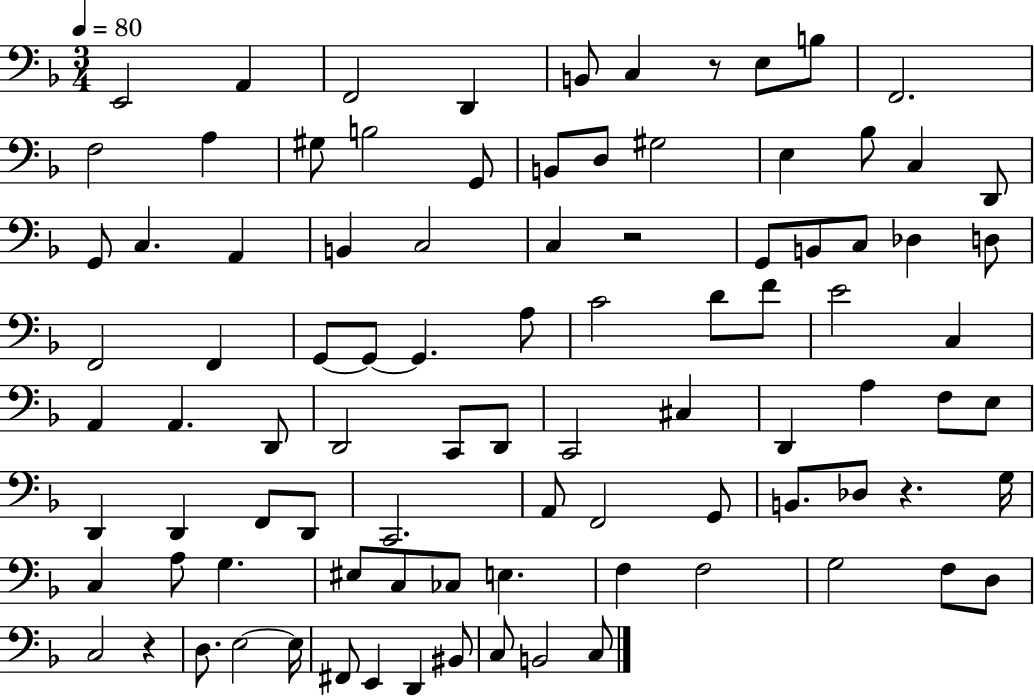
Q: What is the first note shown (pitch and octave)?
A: E2